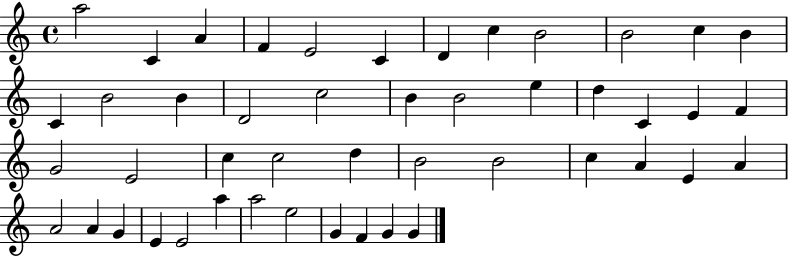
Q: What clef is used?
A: treble